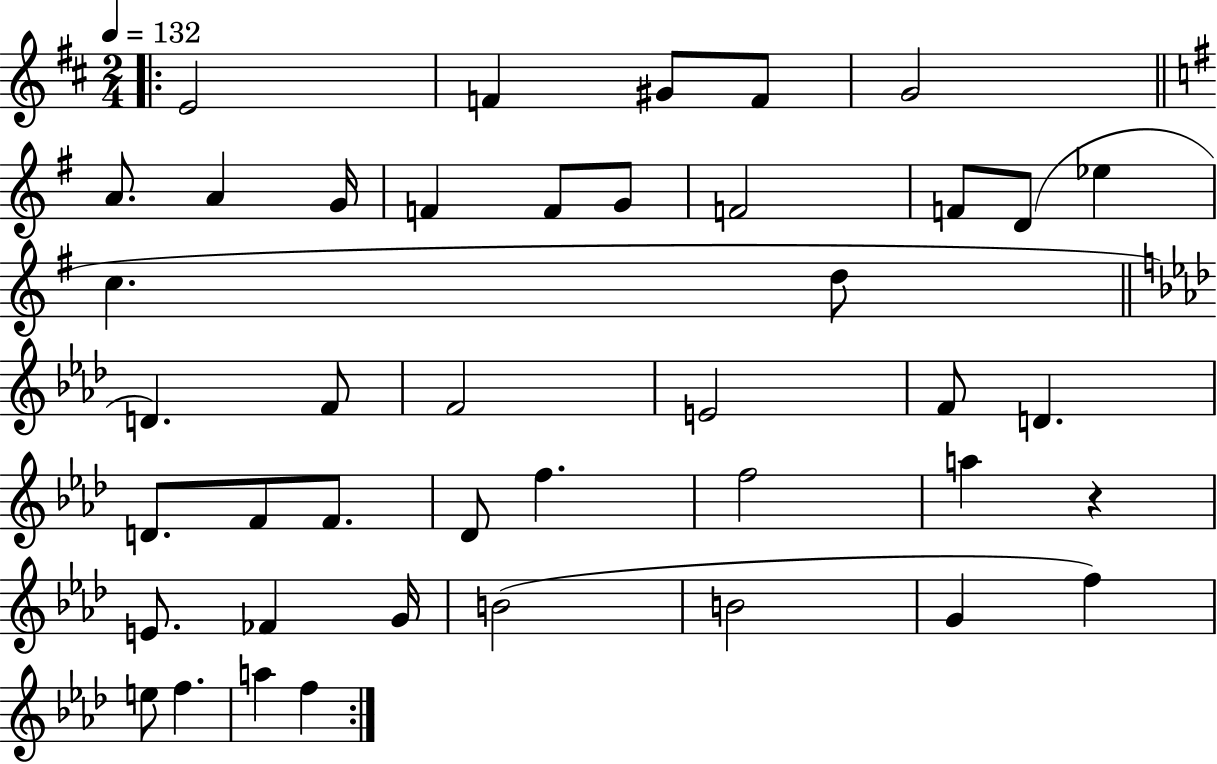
{
  \clef treble
  \numericTimeSignature
  \time 2/4
  \key d \major
  \tempo 4 = 132
  \repeat volta 2 { \bar ".|:" e'2 | f'4 gis'8 f'8 | g'2 | \bar "||" \break \key g \major a'8. a'4 g'16 | f'4 f'8 g'8 | f'2 | f'8 d'8( ees''4 | \break c''4. d''8 | \bar "||" \break \key f \minor d'4.) f'8 | f'2 | e'2 | f'8 d'4. | \break d'8. f'8 f'8. | des'8 f''4. | f''2 | a''4 r4 | \break e'8. fes'4 g'16 | b'2( | b'2 | g'4 f''4) | \break e''8 f''4. | a''4 f''4 | }
}